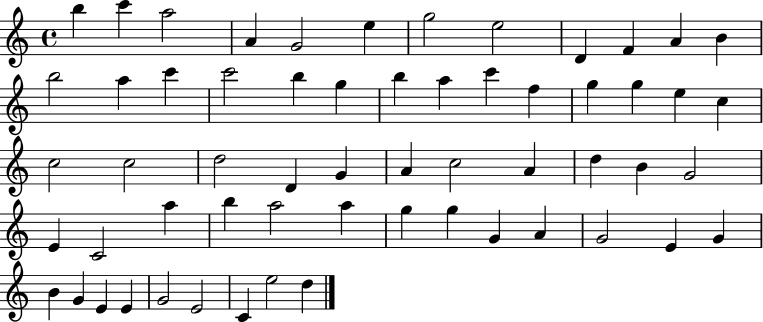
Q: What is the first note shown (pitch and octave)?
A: B5